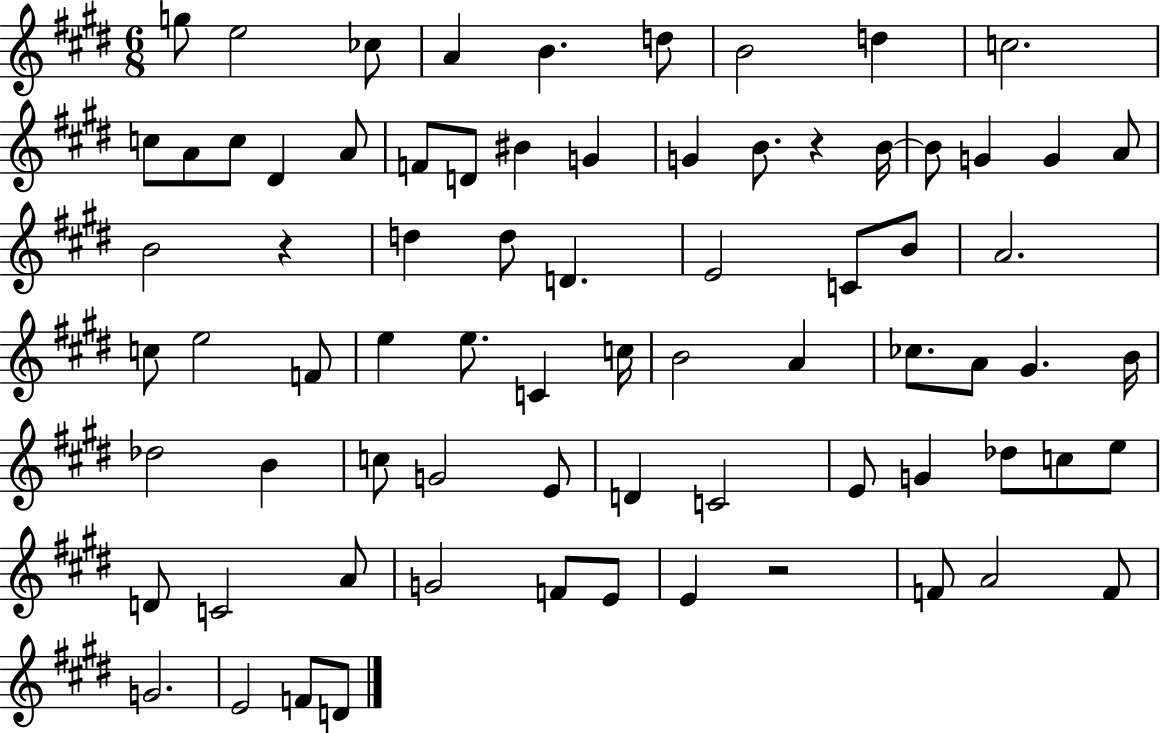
X:1
T:
M:6/8
L:1/8
K:E
=g e4 _c | A2 B3 =d | B4 =d2 | =c6 |
=c A =c D2 A | =F =D ^B2 =G2 | =G2 B3/2 z2 B/2- | B =G2 =G2 A |
B4 z2 | =d2 =d =D3 | E4 =C B | A6 |
=c e4 =F | e2 e3/2 =C2 =c/2 | B4 A2 | _c3/2 A G3 B/2 |
_d4 B2 | =c =G4 E | =D2 =C4 | E =G2 _d =c e |
=D =C4 A | =G4 =F E | E2 z4 | =F A4 =F |
=G6 | E4 =F =D |]